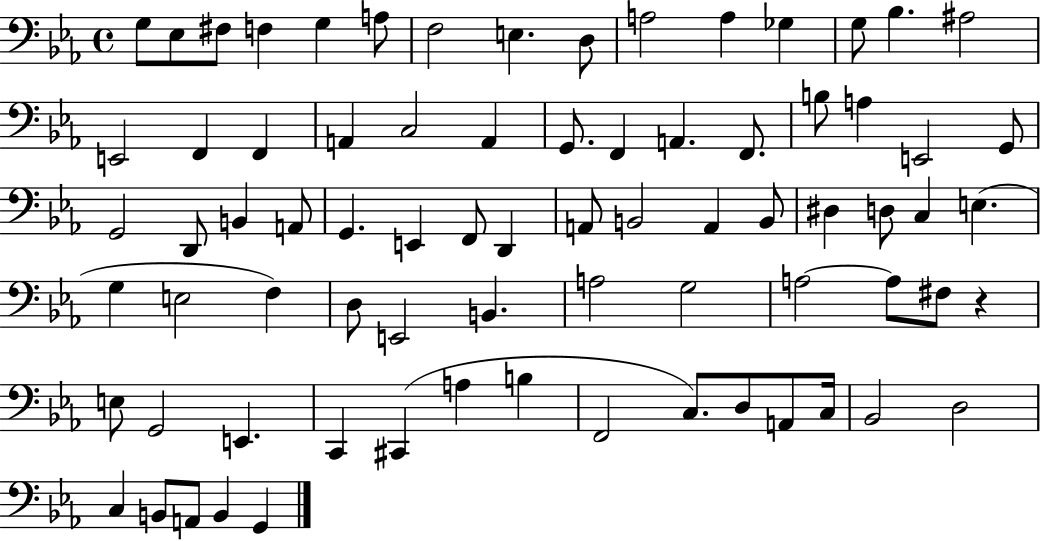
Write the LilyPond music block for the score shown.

{
  \clef bass
  \time 4/4
  \defaultTimeSignature
  \key ees \major
  g8 ees8 fis8 f4 g4 a8 | f2 e4. d8 | a2 a4 ges4 | g8 bes4. ais2 | \break e,2 f,4 f,4 | a,4 c2 a,4 | g,8. f,4 a,4. f,8. | b8 a4 e,2 g,8 | \break g,2 d,8 b,4 a,8 | g,4. e,4 f,8 d,4 | a,8 b,2 a,4 b,8 | dis4 d8 c4 e4.( | \break g4 e2 f4) | d8 e,2 b,4. | a2 g2 | a2~ a8 fis8 r4 | \break e8 g,2 e,4. | c,4 cis,4( a4 b4 | f,2 c8.) d8 a,8 c16 | bes,2 d2 | \break c4 b,8 a,8 b,4 g,4 | \bar "|."
}